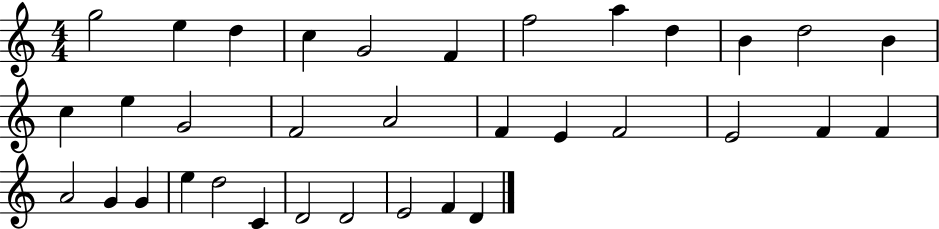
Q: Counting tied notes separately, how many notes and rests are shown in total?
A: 34